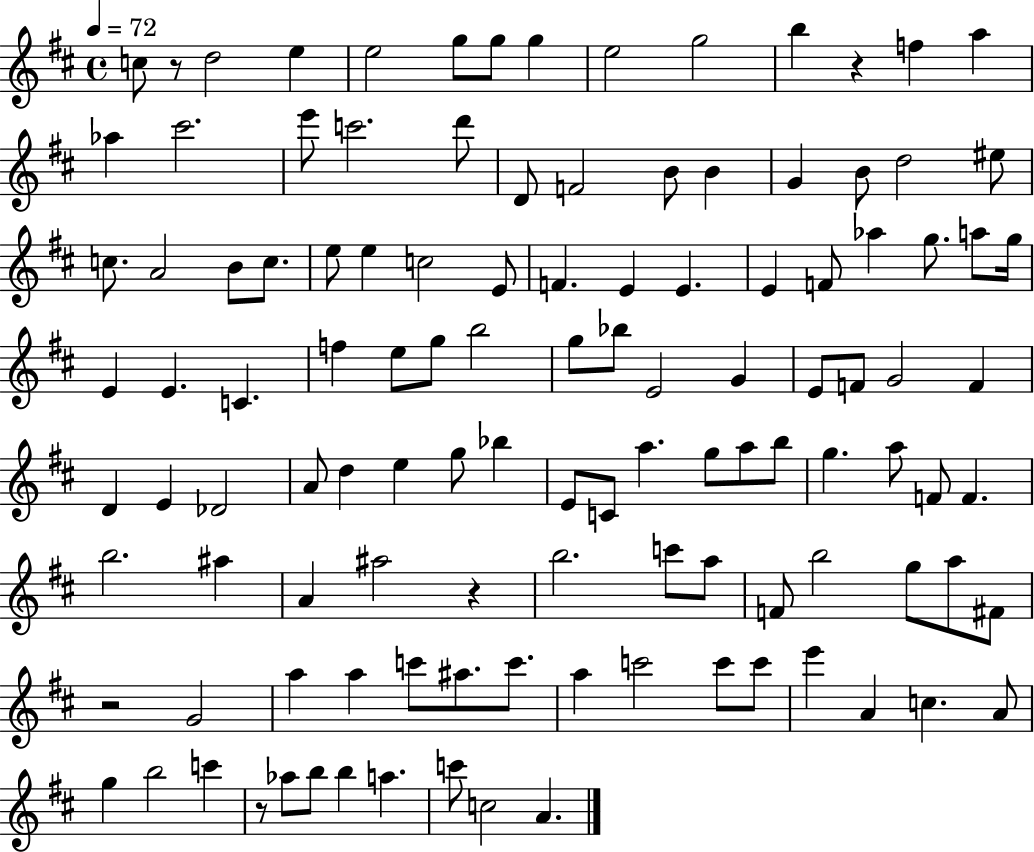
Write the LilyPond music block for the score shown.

{
  \clef treble
  \time 4/4
  \defaultTimeSignature
  \key d \major
  \tempo 4 = 72
  c''8 r8 d''2 e''4 | e''2 g''8 g''8 g''4 | e''2 g''2 | b''4 r4 f''4 a''4 | \break aes''4 cis'''2. | e'''8 c'''2. d'''8 | d'8 f'2 b'8 b'4 | g'4 b'8 d''2 eis''8 | \break c''8. a'2 b'8 c''8. | e''8 e''4 c''2 e'8 | f'4. e'4 e'4. | e'4 f'8 aes''4 g''8. a''8 g''16 | \break e'4 e'4. c'4. | f''4 e''8 g''8 b''2 | g''8 bes''8 e'2 g'4 | e'8 f'8 g'2 f'4 | \break d'4 e'4 des'2 | a'8 d''4 e''4 g''8 bes''4 | e'8 c'8 a''4. g''8 a''8 b''8 | g''4. a''8 f'8 f'4. | \break b''2. ais''4 | a'4 ais''2 r4 | b''2. c'''8 a''8 | f'8 b''2 g''8 a''8 fis'8 | \break r2 g'2 | a''4 a''4 c'''8 ais''8. c'''8. | a''4 c'''2 c'''8 c'''8 | e'''4 a'4 c''4. a'8 | \break g''4 b''2 c'''4 | r8 aes''8 b''8 b''4 a''4. | c'''8 c''2 a'4. | \bar "|."
}